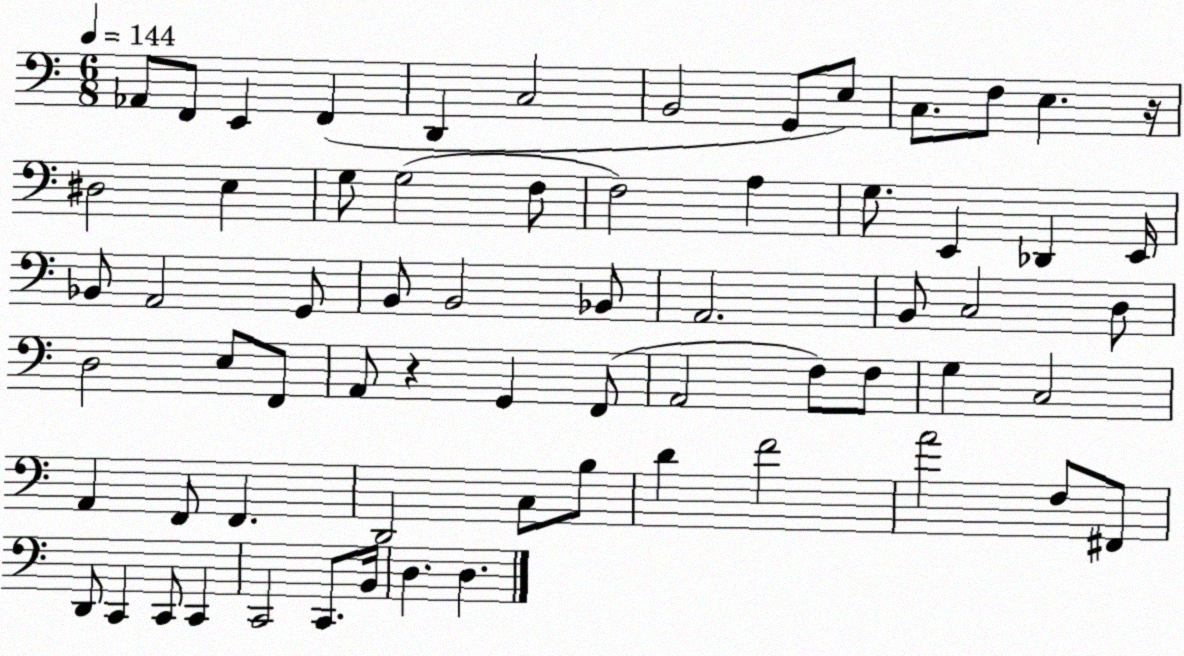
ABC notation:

X:1
T:
M:6/8
L:1/8
Q:1/4=144
K:C clef=bass
_A,, F,, E,,2 (F,,2 | D,,2 C,4 | B,,4 G,, E,) | C,3/2 F, E,3 z/2 |
^D,4 E,2 | G, (G,4 F, | F,4) A,2 | G,3/2 E,,2 _D,,2 E,,/2 |
_B,, A,,4 G,, | B,, B,,4 _B,, | A,,6 | B,, C,4 D, |
D,4 E, F,, | A,, z2 G,,2 (F,, | A,,4 F,) F, | G,2 C,4 |
A,,2 F,, F,,3 | D,,4 C, B, | D2 F4 | A4 F, ^F,, |
D,, C,,2 C,, C,,2 | C,,4 C,,3/2 B,,/2 | D,3 D,3 |]